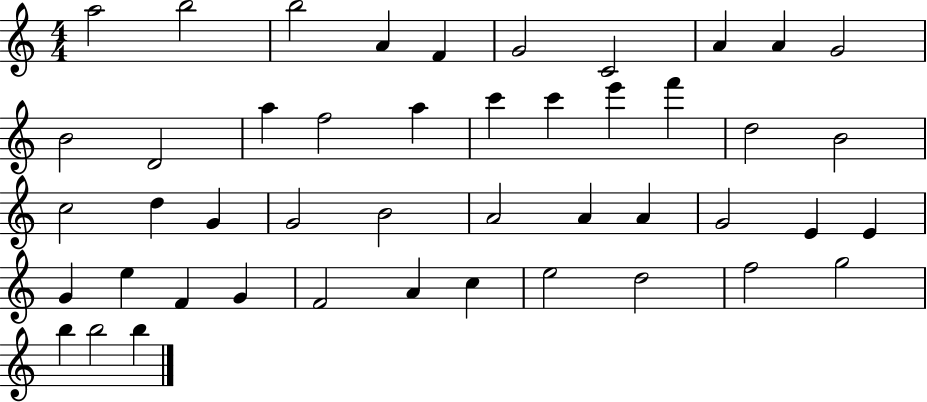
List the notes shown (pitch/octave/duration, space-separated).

A5/h B5/h B5/h A4/q F4/q G4/h C4/h A4/q A4/q G4/h B4/h D4/h A5/q F5/h A5/q C6/q C6/q E6/q F6/q D5/h B4/h C5/h D5/q G4/q G4/h B4/h A4/h A4/q A4/q G4/h E4/q E4/q G4/q E5/q F4/q G4/q F4/h A4/q C5/q E5/h D5/h F5/h G5/h B5/q B5/h B5/q